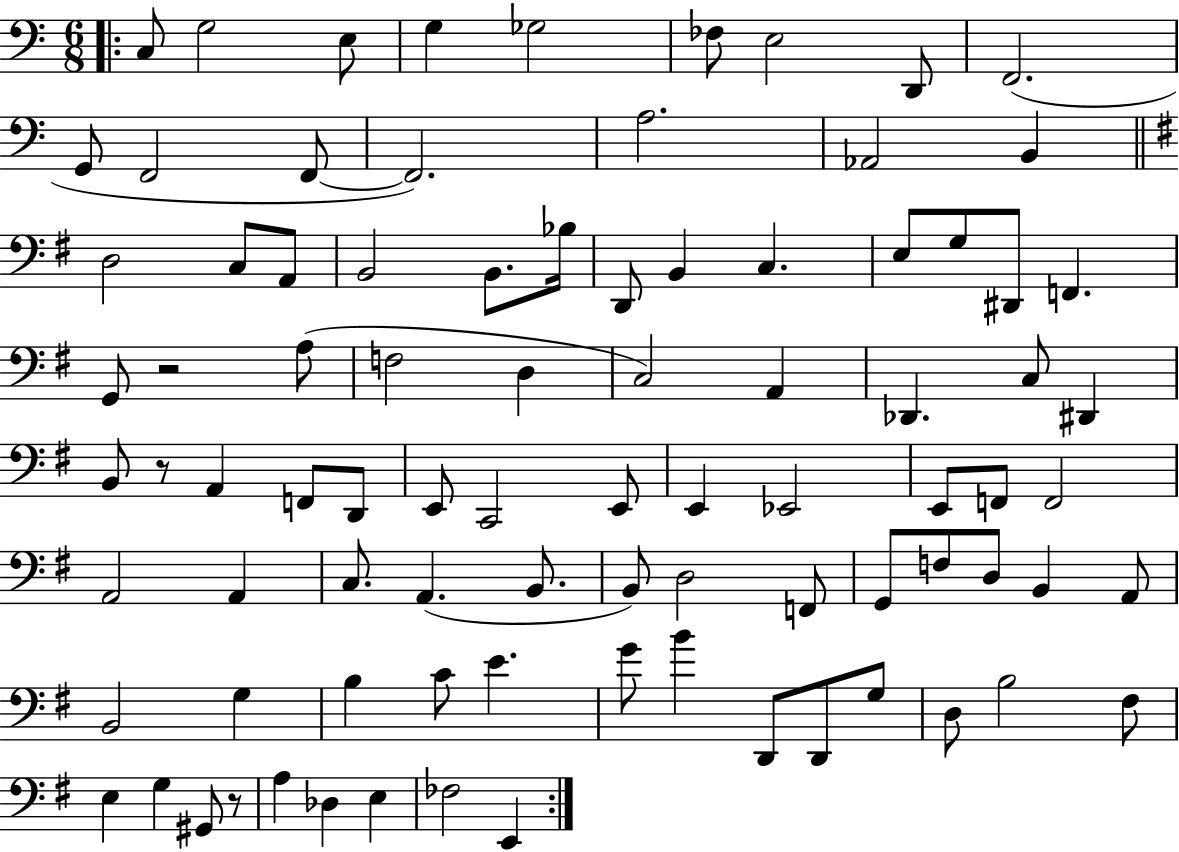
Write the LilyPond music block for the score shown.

{
  \clef bass
  \numericTimeSignature
  \time 6/8
  \key c \major
  \repeat volta 2 { \bar ".|:" c8 g2 e8 | g4 ges2 | fes8 e2 d,8 | f,2.( | \break g,8 f,2 f,8~ | f,2.) | a2. | aes,2 b,4 | \break \bar "||" \break \key e \minor d2 c8 a,8 | b,2 b,8. bes16 | d,8 b,4 c4. | e8 g8 dis,8 f,4. | \break g,8 r2 a8( | f2 d4 | c2) a,4 | des,4. c8 dis,4 | \break b,8 r8 a,4 f,8 d,8 | e,8 c,2 e,8 | e,4 ees,2 | e,8 f,8 f,2 | \break a,2 a,4 | c8. a,4.( b,8. | b,8) d2 f,8 | g,8 f8 d8 b,4 a,8 | \break b,2 g4 | b4 c'8 e'4. | g'8 b'4 d,8 d,8 g8 | d8 b2 fis8 | \break e4 g4 gis,8 r8 | a4 des4 e4 | fes2 e,4 | }
}